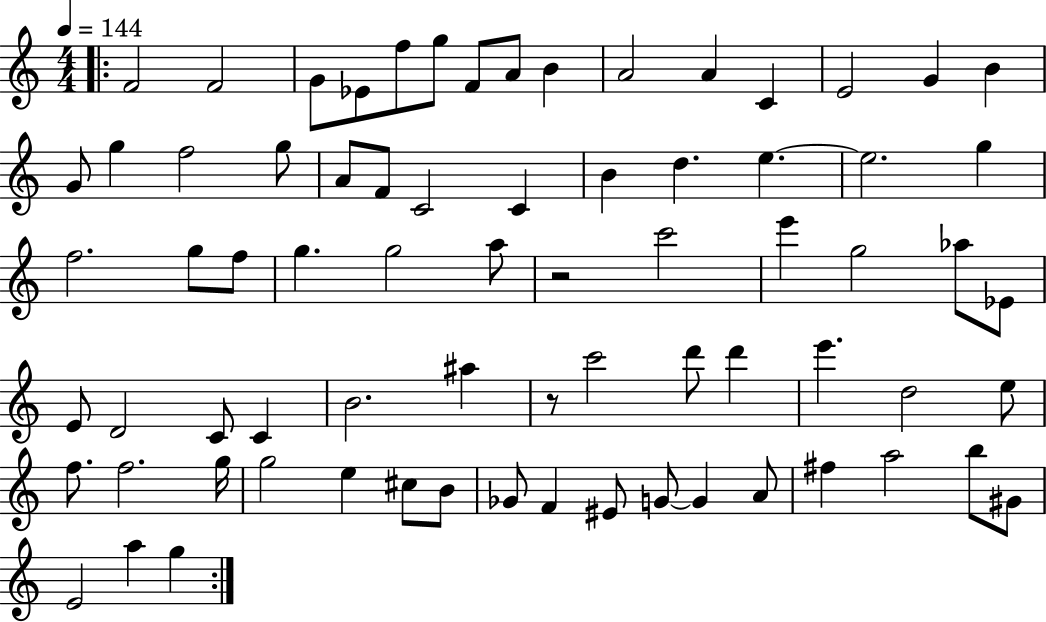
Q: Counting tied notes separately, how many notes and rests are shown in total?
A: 73